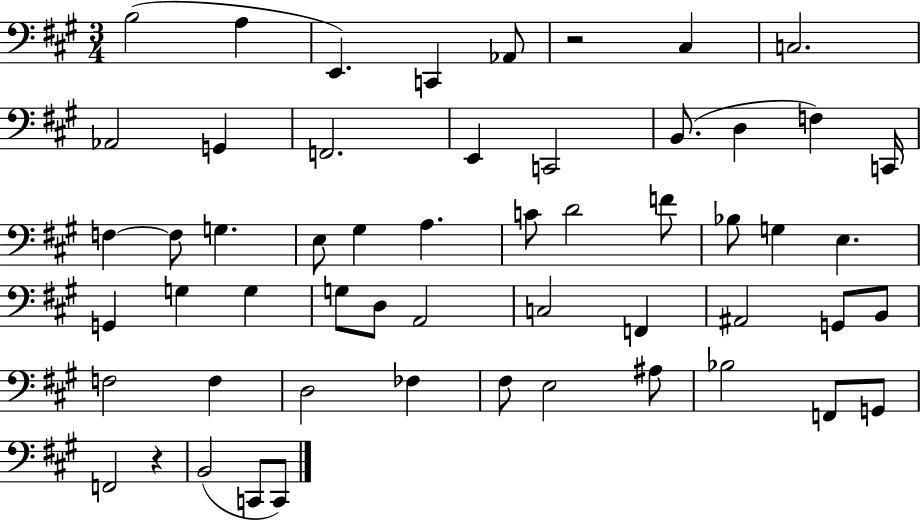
{
  \clef bass
  \numericTimeSignature
  \time 3/4
  \key a \major
  b2( a4 | e,4.) c,4 aes,8 | r2 cis4 | c2. | \break aes,2 g,4 | f,2. | e,4 c,2 | b,8.( d4 f4) c,16 | \break f4~ f8 g4. | e8 gis4 a4. | c'8 d'2 f'8 | bes8 g4 e4. | \break g,4 g4 g4 | g8 d8 a,2 | c2 f,4 | ais,2 g,8 b,8 | \break f2 f4 | d2 fes4 | fis8 e2 ais8 | bes2 f,8 g,8 | \break f,2 r4 | b,2( c,8 c,8) | \bar "|."
}